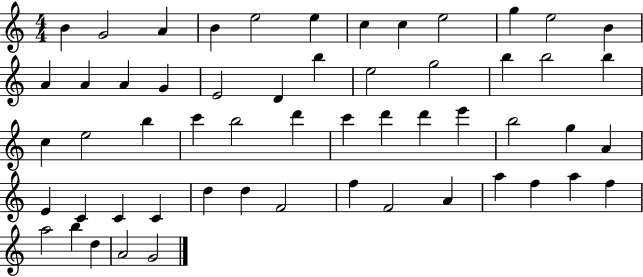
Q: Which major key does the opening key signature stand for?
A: C major